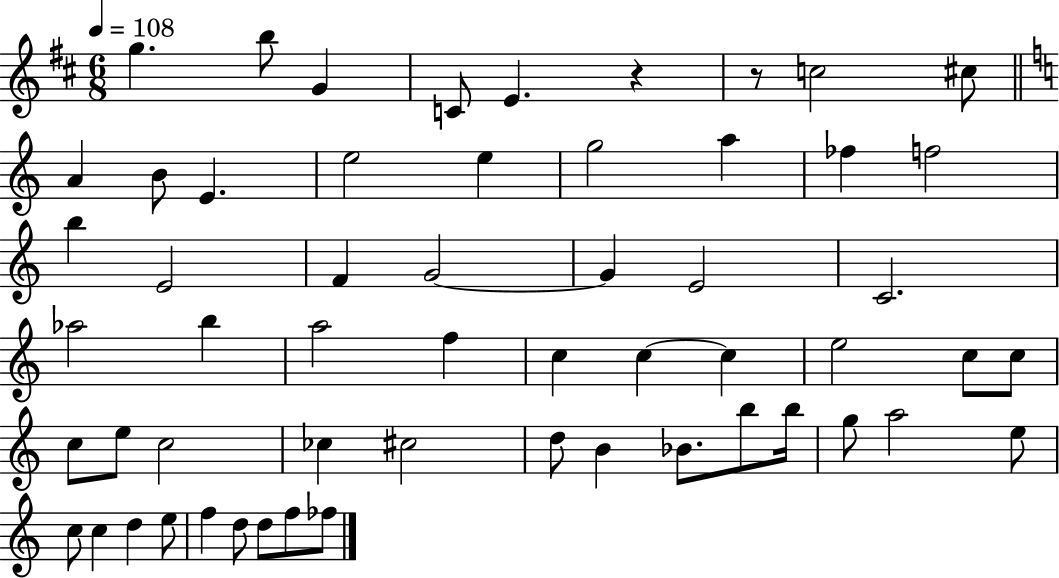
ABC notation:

X:1
T:
M:6/8
L:1/8
Q:1/4=108
K:D
g3 b G2 | =C E3 z2 | z =c4 ^c ||
K:Am
A2 B E3 | e4 e2 | g4 a2 | _f2 =f4 |
b2 E4 | F2 G4- | G2 E4 | C6 |
_a4 b2 | a4 f2 | c2 c2- c2 | e4 c c |
c e c4 | _c2 ^c4 | d B2 _B3/2 =b =b/2 | g a4 e |
c c2 d2 e | f2 d d f _f |]